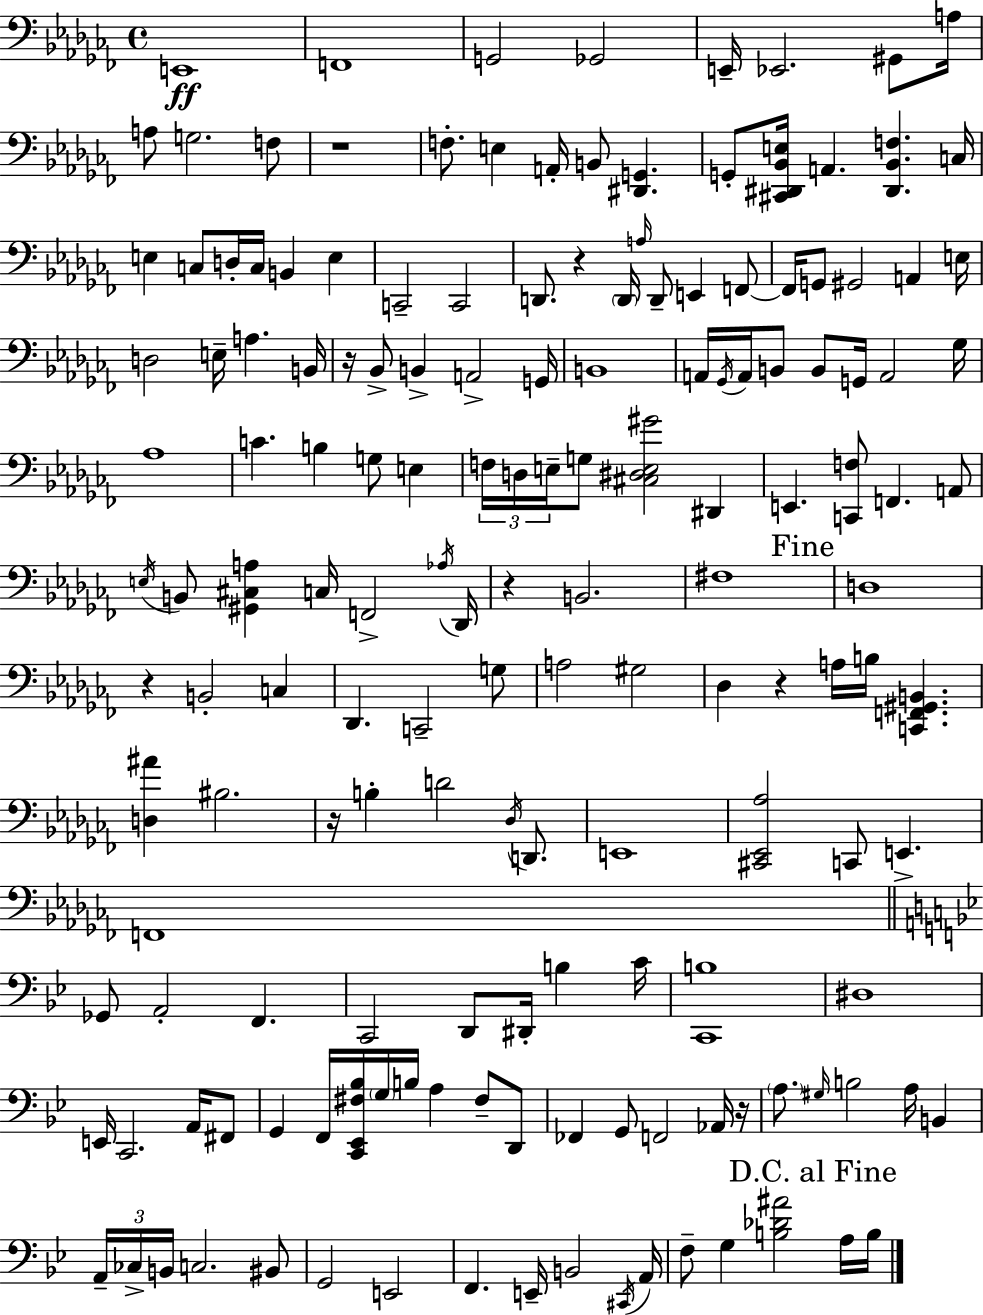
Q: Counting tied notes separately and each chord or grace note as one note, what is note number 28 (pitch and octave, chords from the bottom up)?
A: C2